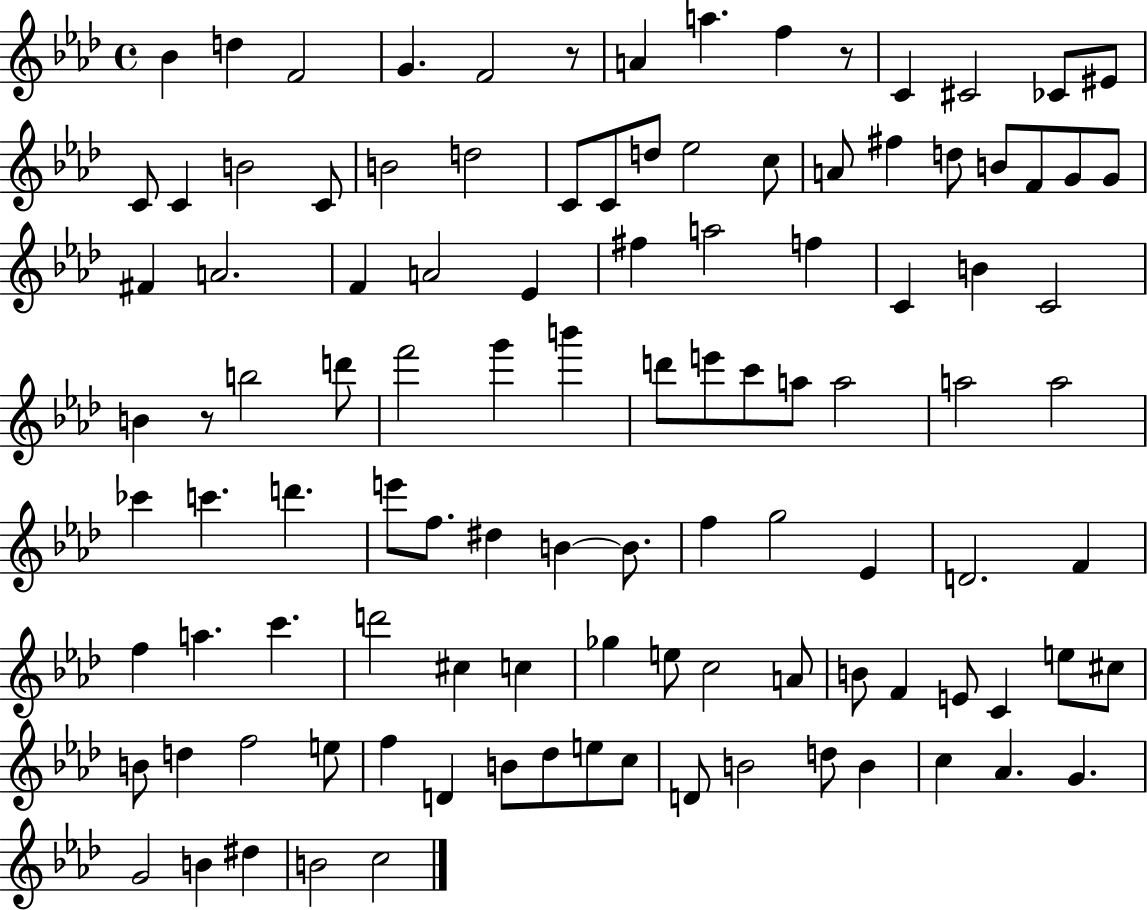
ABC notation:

X:1
T:
M:C
L:1/8
K:Ab
B2 =d2 F4 | G3 F4 z | =A2 =a3 f2 z | C2 ^C4 _C ^E |
C C2 =B4 C | =B4 =d4 | C C =d e4 c | =A ^f2 =d =B =F G G |
^F2 =A6 | F2 =A4 E2 | ^f2 =a4 =f2 | C2 =B2 C4 |
=B2 z =b4 =d' | f'4 g'2 =b'2 | =d' =e' c' =a =a4 | =a4 =a4 |
_c'2 =c'3 =d'3 | =e' f3/2 ^d2 =B2- =B3/2 | f2 g4 E2 | =D6 F2 |
f2 =a3 c'3 | =d'4 ^c2 =c2 | _g2 =e c4 =A | =B F2 =E C2 =e ^c |
=B =d2 f4 =e | f2 =D2 =B _d =e c | =D =B4 =d =B2 | c2 A3 G3 |
G4 =B2 ^d2 | =B4 c4 |]